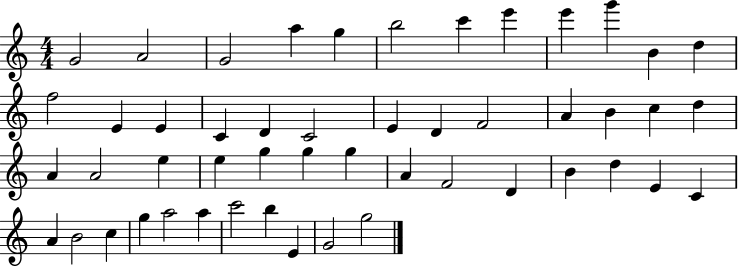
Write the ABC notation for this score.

X:1
T:
M:4/4
L:1/8
K:C
G4 A4 | G4 a2 g2 | b4 c'2 e'2 | e'2 g'2 B2 d2 |
f4 E2 E2 | C2 D2 C4 | E2 D2 F4 | A2 B2 c2 d2 |
A2 A4 e2 | e2 g2 g2 g2 | A2 F4 D2 | B2 d2 E2 C2 |
A2 B4 c2 | g2 a4 a2 | c'4 b2 E2 | G4 g4 |]